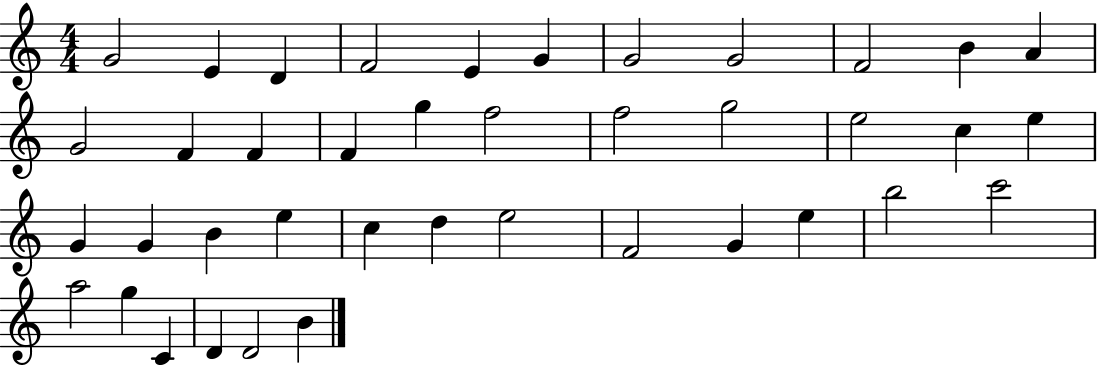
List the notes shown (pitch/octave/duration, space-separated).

G4/h E4/q D4/q F4/h E4/q G4/q G4/h G4/h F4/h B4/q A4/q G4/h F4/q F4/q F4/q G5/q F5/h F5/h G5/h E5/h C5/q E5/q G4/q G4/q B4/q E5/q C5/q D5/q E5/h F4/h G4/q E5/q B5/h C6/h A5/h G5/q C4/q D4/q D4/h B4/q